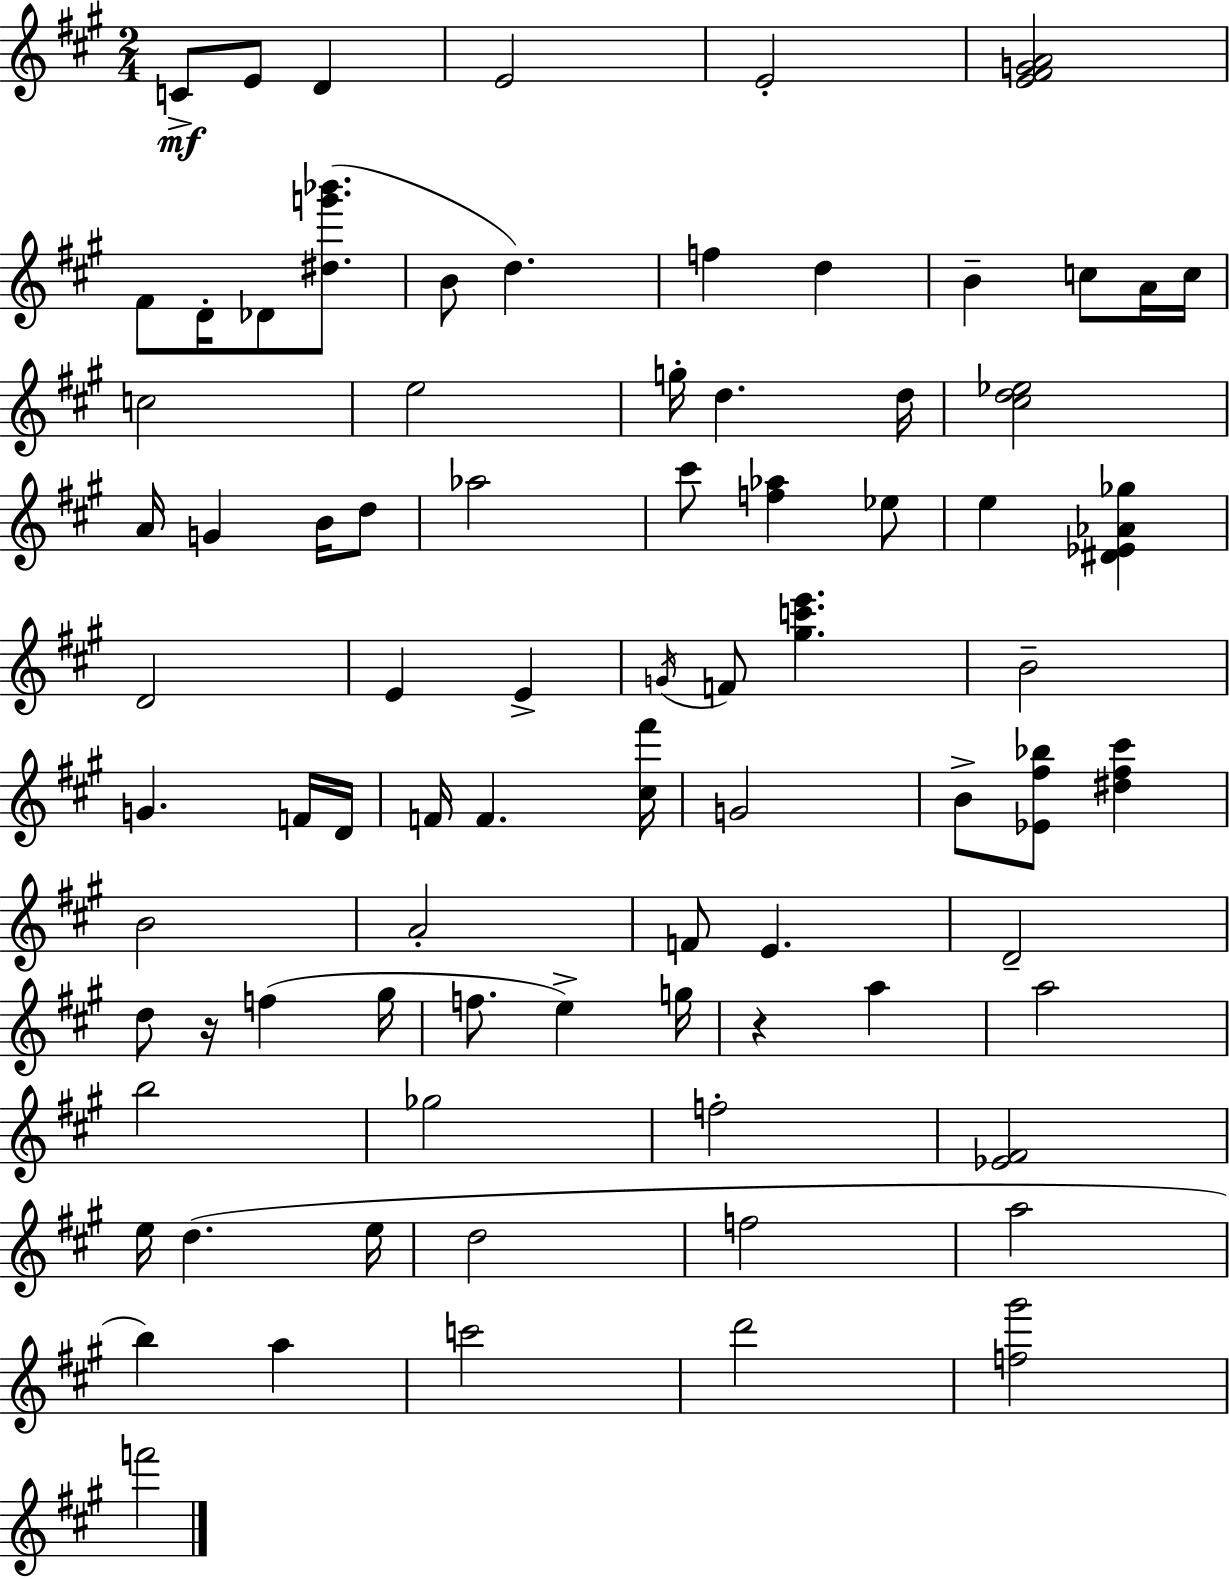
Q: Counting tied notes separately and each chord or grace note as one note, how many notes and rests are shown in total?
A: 82